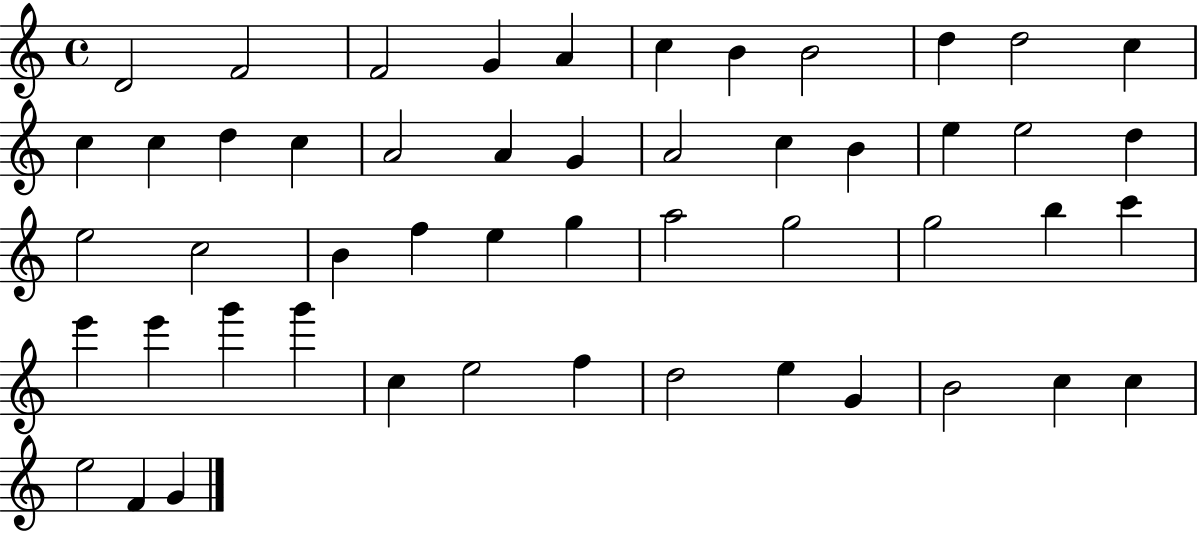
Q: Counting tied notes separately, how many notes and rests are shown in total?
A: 51